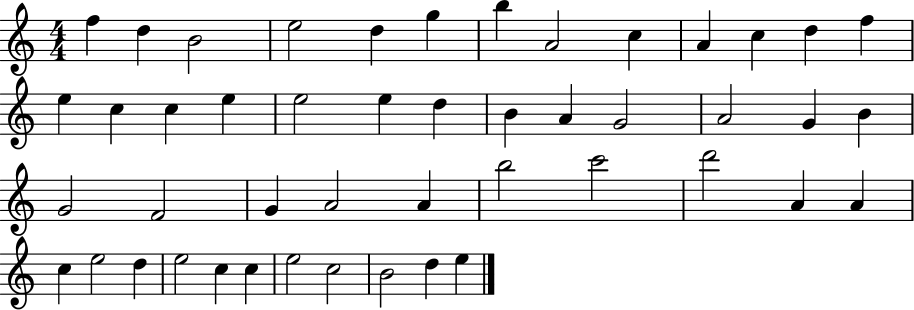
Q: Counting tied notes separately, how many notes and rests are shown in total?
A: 47